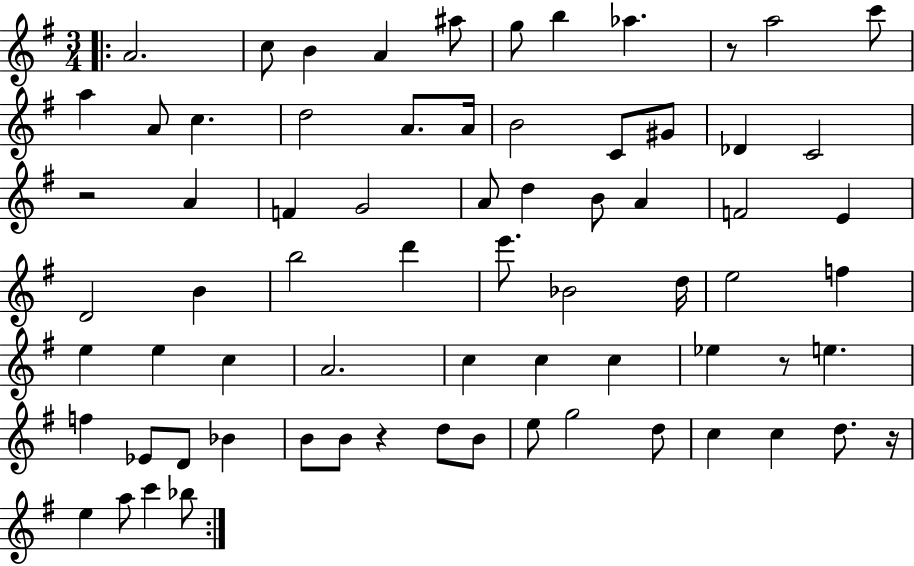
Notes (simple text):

A4/h. C5/e B4/q A4/q A#5/e G5/e B5/q Ab5/q. R/e A5/h C6/e A5/q A4/e C5/q. D5/h A4/e. A4/s B4/h C4/e G#4/e Db4/q C4/h R/h A4/q F4/q G4/h A4/e D5/q B4/e A4/q F4/h E4/q D4/h B4/q B5/h D6/q E6/e. Bb4/h D5/s E5/h F5/q E5/q E5/q C5/q A4/h. C5/q C5/q C5/q Eb5/q R/e E5/q. F5/q Eb4/e D4/e Bb4/q B4/e B4/e R/q D5/e B4/e E5/e G5/h D5/e C5/q C5/q D5/e. R/s E5/q A5/e C6/q Bb5/e